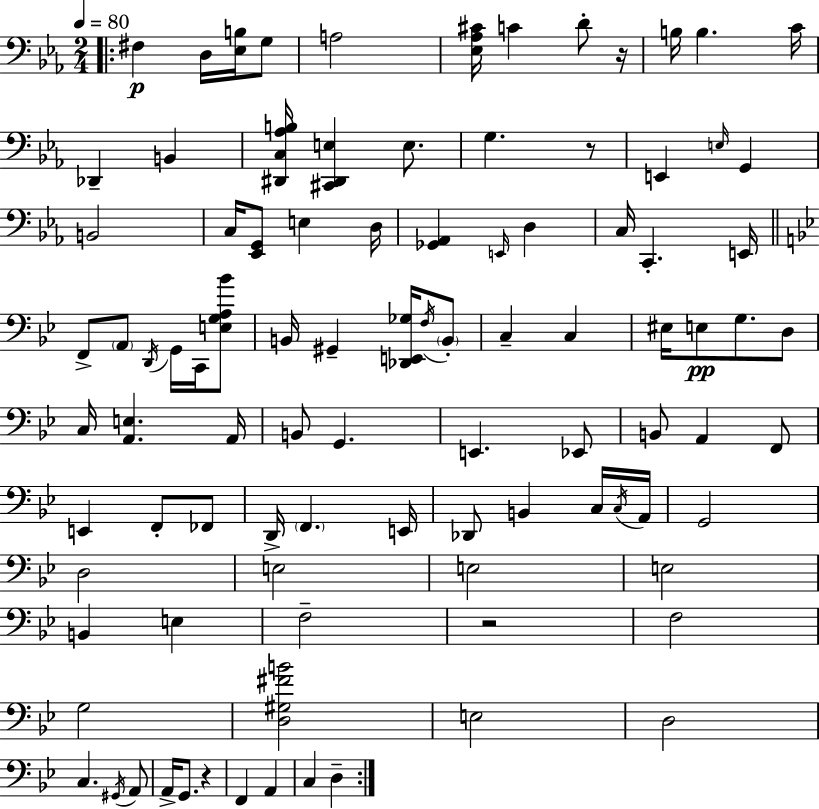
F#3/q D3/s [Eb3,B3]/s G3/e A3/h [Eb3,Ab3,C#4]/s C4/q D4/e R/s B3/s B3/q. C4/s Db2/q B2/q [D#2,C3,Ab3,B3]/s [C#2,D#2,E3]/q E3/e. G3/q. R/e E2/q {E3/s} G2/q B2/h C3/s [Eb2,G2]/e E3/q D3/s [Gb2,Ab2]/q {E2/s} D3/q C3/s C2/q. E2/s F2/e A2/e {D2/s} G2/s C2/s [E3,G3,A3,Bb4]/e B2/s G#2/q [Db2,E2,Gb3]/s {F3/s} B2/e C3/q C3/q E#3/s E3/e G3/e. D3/e C3/s [A2,E3]/q. A2/s B2/e G2/q. E2/q. Eb2/e B2/e A2/q F2/e E2/q F2/e Fb2/e D2/s F2/q. E2/s Db2/e B2/q C3/s {C3/s} A2/s G2/h D3/h E3/h E3/h E3/h B2/q E3/q F3/h R/h F3/h G3/h [D3,G#3,F#4,B4]/h E3/h D3/h C3/q. {G#2/s} A2/e A2/s G2/e. R/q F2/q A2/q C3/q D3/q